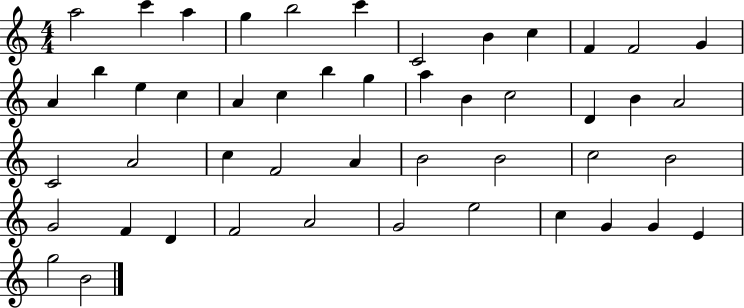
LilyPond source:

{
  \clef treble
  \numericTimeSignature
  \time 4/4
  \key c \major
  a''2 c'''4 a''4 | g''4 b''2 c'''4 | c'2 b'4 c''4 | f'4 f'2 g'4 | \break a'4 b''4 e''4 c''4 | a'4 c''4 b''4 g''4 | a''4 b'4 c''2 | d'4 b'4 a'2 | \break c'2 a'2 | c''4 f'2 a'4 | b'2 b'2 | c''2 b'2 | \break g'2 f'4 d'4 | f'2 a'2 | g'2 e''2 | c''4 g'4 g'4 e'4 | \break g''2 b'2 | \bar "|."
}